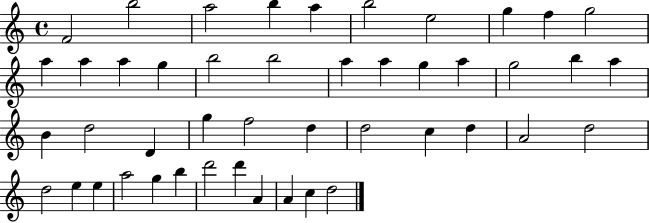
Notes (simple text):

F4/h B5/h A5/h B5/q A5/q B5/h E5/h G5/q F5/q G5/h A5/q A5/q A5/q G5/q B5/h B5/h A5/q A5/q G5/q A5/q G5/h B5/q A5/q B4/q D5/h D4/q G5/q F5/h D5/q D5/h C5/q D5/q A4/h D5/h D5/h E5/q E5/q A5/h G5/q B5/q D6/h D6/q A4/q A4/q C5/q D5/h